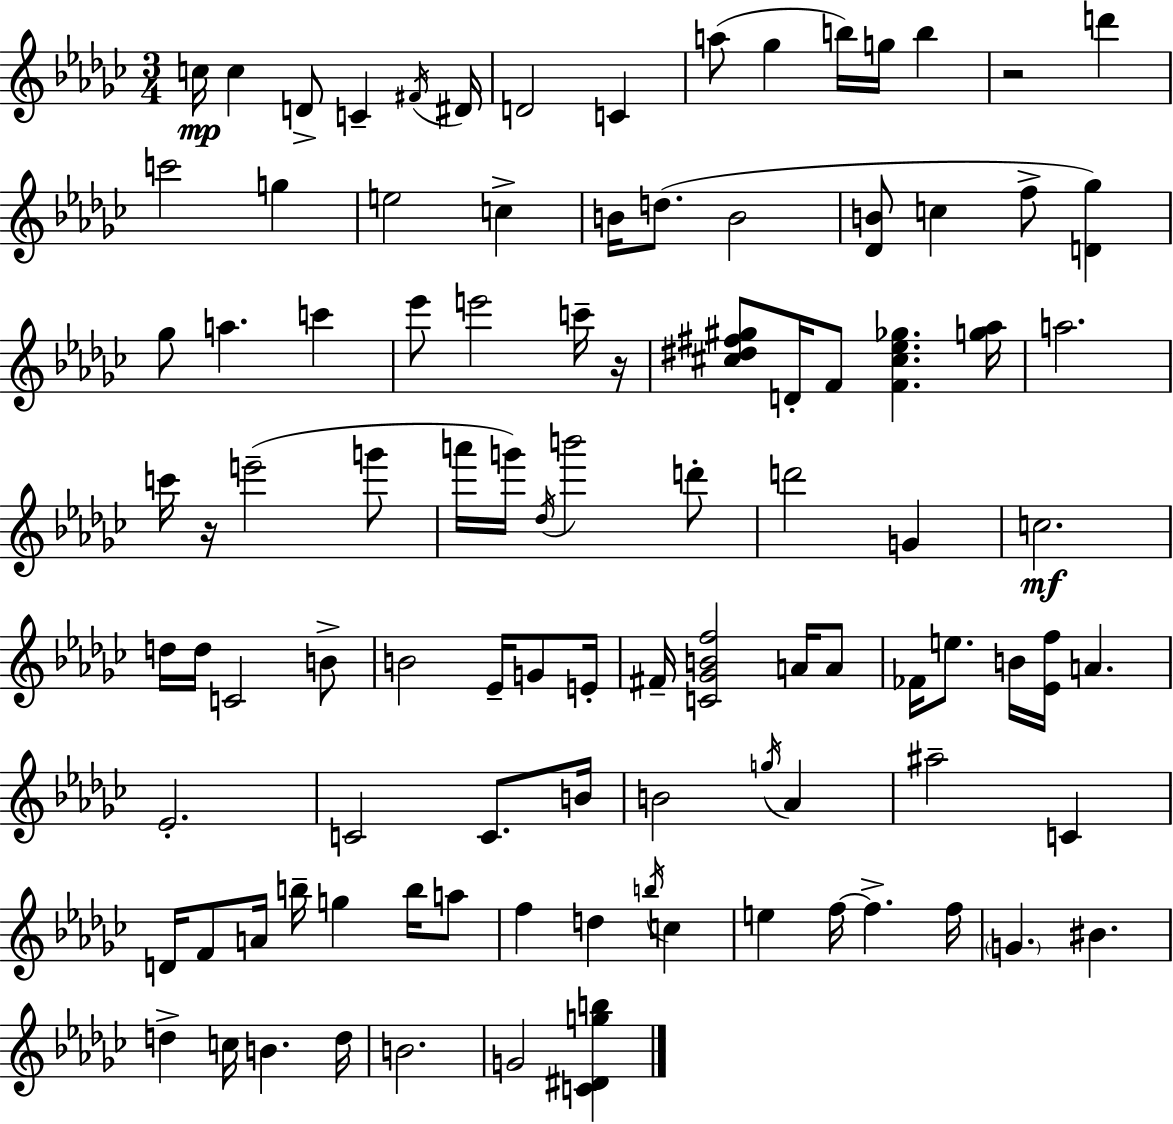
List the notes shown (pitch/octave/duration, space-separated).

C5/s C5/q D4/e C4/q {F#4/s} D#4/s D4/h C4/q A5/e Gb5/q B5/s G5/s B5/q R/h D6/q C6/h G5/q E5/h C5/q B4/s D5/e. B4/h [Db4,B4]/e C5/q F5/e [D4,Gb5]/q Gb5/e A5/q. C6/q Eb6/e E6/h C6/s R/s [C#5,D#5,F#5,G#5]/e D4/s F4/e [F4,C#5,Eb5,Gb5]/q. [G5,Ab5]/s A5/h. C6/s R/s E6/h G6/e A6/s G6/s {Db5/s} B6/h D6/e D6/h G4/q C5/h. D5/s D5/s C4/h B4/e B4/h Eb4/s G4/e E4/s F#4/s [C4,Gb4,B4,F5]/h A4/s A4/e Fb4/s E5/e. B4/s [Eb4,F5]/s A4/q. Eb4/h. C4/h C4/e. B4/s B4/h {G5/s} Ab4/q A#5/h C4/q D4/s F4/e A4/s B5/s G5/q B5/s A5/e F5/q D5/q {B5/s} C5/q E5/q F5/s F5/q. F5/s G4/q. B#4/q. D5/q C5/s B4/q. D5/s B4/h. G4/h [C4,D#4,G5,B5]/q